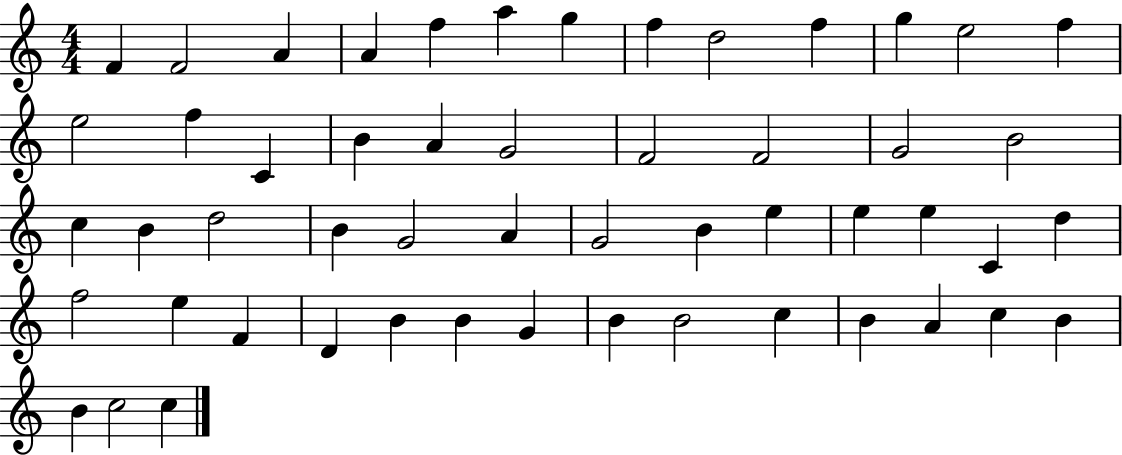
X:1
T:
M:4/4
L:1/8
K:C
F2 F4 A2 | A2 f2 a2 g2 | f2 d4 f2 | g2 e4 f2 |
e4 f2 C2 | B2 A2 G4 | F4 F4 | G4 B4 |
c2 B2 d4 | B2 G4 A2 | G4 B2 e2 | e2 e2 C2 d2 |
f4 e2 F2 | D2 B2 B2 G2 | B2 B4 c2 | B2 A2 c2 B2 |
B2 c4 c2 |]